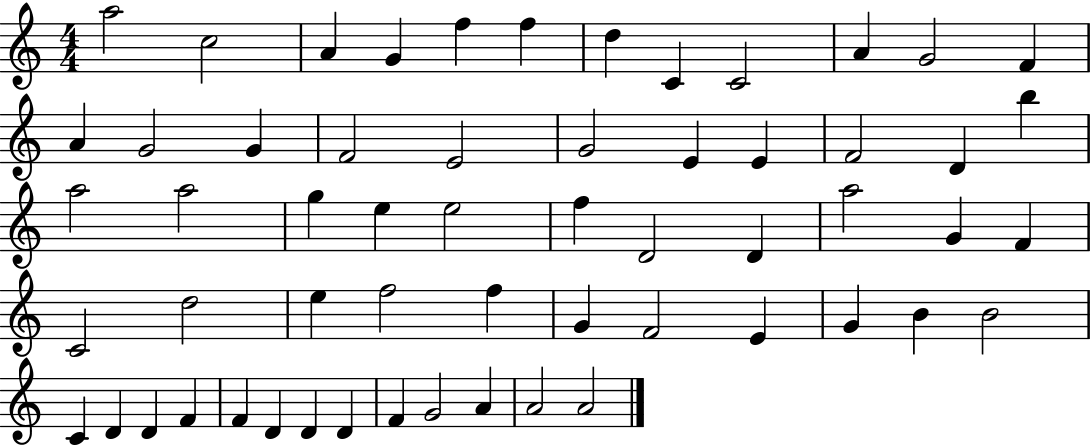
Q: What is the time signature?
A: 4/4